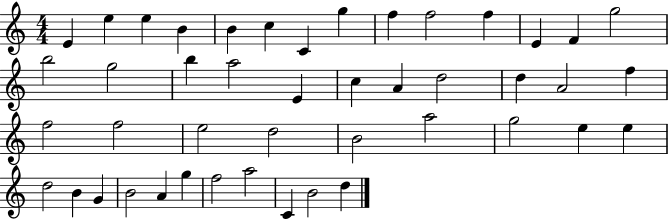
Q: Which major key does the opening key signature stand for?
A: C major